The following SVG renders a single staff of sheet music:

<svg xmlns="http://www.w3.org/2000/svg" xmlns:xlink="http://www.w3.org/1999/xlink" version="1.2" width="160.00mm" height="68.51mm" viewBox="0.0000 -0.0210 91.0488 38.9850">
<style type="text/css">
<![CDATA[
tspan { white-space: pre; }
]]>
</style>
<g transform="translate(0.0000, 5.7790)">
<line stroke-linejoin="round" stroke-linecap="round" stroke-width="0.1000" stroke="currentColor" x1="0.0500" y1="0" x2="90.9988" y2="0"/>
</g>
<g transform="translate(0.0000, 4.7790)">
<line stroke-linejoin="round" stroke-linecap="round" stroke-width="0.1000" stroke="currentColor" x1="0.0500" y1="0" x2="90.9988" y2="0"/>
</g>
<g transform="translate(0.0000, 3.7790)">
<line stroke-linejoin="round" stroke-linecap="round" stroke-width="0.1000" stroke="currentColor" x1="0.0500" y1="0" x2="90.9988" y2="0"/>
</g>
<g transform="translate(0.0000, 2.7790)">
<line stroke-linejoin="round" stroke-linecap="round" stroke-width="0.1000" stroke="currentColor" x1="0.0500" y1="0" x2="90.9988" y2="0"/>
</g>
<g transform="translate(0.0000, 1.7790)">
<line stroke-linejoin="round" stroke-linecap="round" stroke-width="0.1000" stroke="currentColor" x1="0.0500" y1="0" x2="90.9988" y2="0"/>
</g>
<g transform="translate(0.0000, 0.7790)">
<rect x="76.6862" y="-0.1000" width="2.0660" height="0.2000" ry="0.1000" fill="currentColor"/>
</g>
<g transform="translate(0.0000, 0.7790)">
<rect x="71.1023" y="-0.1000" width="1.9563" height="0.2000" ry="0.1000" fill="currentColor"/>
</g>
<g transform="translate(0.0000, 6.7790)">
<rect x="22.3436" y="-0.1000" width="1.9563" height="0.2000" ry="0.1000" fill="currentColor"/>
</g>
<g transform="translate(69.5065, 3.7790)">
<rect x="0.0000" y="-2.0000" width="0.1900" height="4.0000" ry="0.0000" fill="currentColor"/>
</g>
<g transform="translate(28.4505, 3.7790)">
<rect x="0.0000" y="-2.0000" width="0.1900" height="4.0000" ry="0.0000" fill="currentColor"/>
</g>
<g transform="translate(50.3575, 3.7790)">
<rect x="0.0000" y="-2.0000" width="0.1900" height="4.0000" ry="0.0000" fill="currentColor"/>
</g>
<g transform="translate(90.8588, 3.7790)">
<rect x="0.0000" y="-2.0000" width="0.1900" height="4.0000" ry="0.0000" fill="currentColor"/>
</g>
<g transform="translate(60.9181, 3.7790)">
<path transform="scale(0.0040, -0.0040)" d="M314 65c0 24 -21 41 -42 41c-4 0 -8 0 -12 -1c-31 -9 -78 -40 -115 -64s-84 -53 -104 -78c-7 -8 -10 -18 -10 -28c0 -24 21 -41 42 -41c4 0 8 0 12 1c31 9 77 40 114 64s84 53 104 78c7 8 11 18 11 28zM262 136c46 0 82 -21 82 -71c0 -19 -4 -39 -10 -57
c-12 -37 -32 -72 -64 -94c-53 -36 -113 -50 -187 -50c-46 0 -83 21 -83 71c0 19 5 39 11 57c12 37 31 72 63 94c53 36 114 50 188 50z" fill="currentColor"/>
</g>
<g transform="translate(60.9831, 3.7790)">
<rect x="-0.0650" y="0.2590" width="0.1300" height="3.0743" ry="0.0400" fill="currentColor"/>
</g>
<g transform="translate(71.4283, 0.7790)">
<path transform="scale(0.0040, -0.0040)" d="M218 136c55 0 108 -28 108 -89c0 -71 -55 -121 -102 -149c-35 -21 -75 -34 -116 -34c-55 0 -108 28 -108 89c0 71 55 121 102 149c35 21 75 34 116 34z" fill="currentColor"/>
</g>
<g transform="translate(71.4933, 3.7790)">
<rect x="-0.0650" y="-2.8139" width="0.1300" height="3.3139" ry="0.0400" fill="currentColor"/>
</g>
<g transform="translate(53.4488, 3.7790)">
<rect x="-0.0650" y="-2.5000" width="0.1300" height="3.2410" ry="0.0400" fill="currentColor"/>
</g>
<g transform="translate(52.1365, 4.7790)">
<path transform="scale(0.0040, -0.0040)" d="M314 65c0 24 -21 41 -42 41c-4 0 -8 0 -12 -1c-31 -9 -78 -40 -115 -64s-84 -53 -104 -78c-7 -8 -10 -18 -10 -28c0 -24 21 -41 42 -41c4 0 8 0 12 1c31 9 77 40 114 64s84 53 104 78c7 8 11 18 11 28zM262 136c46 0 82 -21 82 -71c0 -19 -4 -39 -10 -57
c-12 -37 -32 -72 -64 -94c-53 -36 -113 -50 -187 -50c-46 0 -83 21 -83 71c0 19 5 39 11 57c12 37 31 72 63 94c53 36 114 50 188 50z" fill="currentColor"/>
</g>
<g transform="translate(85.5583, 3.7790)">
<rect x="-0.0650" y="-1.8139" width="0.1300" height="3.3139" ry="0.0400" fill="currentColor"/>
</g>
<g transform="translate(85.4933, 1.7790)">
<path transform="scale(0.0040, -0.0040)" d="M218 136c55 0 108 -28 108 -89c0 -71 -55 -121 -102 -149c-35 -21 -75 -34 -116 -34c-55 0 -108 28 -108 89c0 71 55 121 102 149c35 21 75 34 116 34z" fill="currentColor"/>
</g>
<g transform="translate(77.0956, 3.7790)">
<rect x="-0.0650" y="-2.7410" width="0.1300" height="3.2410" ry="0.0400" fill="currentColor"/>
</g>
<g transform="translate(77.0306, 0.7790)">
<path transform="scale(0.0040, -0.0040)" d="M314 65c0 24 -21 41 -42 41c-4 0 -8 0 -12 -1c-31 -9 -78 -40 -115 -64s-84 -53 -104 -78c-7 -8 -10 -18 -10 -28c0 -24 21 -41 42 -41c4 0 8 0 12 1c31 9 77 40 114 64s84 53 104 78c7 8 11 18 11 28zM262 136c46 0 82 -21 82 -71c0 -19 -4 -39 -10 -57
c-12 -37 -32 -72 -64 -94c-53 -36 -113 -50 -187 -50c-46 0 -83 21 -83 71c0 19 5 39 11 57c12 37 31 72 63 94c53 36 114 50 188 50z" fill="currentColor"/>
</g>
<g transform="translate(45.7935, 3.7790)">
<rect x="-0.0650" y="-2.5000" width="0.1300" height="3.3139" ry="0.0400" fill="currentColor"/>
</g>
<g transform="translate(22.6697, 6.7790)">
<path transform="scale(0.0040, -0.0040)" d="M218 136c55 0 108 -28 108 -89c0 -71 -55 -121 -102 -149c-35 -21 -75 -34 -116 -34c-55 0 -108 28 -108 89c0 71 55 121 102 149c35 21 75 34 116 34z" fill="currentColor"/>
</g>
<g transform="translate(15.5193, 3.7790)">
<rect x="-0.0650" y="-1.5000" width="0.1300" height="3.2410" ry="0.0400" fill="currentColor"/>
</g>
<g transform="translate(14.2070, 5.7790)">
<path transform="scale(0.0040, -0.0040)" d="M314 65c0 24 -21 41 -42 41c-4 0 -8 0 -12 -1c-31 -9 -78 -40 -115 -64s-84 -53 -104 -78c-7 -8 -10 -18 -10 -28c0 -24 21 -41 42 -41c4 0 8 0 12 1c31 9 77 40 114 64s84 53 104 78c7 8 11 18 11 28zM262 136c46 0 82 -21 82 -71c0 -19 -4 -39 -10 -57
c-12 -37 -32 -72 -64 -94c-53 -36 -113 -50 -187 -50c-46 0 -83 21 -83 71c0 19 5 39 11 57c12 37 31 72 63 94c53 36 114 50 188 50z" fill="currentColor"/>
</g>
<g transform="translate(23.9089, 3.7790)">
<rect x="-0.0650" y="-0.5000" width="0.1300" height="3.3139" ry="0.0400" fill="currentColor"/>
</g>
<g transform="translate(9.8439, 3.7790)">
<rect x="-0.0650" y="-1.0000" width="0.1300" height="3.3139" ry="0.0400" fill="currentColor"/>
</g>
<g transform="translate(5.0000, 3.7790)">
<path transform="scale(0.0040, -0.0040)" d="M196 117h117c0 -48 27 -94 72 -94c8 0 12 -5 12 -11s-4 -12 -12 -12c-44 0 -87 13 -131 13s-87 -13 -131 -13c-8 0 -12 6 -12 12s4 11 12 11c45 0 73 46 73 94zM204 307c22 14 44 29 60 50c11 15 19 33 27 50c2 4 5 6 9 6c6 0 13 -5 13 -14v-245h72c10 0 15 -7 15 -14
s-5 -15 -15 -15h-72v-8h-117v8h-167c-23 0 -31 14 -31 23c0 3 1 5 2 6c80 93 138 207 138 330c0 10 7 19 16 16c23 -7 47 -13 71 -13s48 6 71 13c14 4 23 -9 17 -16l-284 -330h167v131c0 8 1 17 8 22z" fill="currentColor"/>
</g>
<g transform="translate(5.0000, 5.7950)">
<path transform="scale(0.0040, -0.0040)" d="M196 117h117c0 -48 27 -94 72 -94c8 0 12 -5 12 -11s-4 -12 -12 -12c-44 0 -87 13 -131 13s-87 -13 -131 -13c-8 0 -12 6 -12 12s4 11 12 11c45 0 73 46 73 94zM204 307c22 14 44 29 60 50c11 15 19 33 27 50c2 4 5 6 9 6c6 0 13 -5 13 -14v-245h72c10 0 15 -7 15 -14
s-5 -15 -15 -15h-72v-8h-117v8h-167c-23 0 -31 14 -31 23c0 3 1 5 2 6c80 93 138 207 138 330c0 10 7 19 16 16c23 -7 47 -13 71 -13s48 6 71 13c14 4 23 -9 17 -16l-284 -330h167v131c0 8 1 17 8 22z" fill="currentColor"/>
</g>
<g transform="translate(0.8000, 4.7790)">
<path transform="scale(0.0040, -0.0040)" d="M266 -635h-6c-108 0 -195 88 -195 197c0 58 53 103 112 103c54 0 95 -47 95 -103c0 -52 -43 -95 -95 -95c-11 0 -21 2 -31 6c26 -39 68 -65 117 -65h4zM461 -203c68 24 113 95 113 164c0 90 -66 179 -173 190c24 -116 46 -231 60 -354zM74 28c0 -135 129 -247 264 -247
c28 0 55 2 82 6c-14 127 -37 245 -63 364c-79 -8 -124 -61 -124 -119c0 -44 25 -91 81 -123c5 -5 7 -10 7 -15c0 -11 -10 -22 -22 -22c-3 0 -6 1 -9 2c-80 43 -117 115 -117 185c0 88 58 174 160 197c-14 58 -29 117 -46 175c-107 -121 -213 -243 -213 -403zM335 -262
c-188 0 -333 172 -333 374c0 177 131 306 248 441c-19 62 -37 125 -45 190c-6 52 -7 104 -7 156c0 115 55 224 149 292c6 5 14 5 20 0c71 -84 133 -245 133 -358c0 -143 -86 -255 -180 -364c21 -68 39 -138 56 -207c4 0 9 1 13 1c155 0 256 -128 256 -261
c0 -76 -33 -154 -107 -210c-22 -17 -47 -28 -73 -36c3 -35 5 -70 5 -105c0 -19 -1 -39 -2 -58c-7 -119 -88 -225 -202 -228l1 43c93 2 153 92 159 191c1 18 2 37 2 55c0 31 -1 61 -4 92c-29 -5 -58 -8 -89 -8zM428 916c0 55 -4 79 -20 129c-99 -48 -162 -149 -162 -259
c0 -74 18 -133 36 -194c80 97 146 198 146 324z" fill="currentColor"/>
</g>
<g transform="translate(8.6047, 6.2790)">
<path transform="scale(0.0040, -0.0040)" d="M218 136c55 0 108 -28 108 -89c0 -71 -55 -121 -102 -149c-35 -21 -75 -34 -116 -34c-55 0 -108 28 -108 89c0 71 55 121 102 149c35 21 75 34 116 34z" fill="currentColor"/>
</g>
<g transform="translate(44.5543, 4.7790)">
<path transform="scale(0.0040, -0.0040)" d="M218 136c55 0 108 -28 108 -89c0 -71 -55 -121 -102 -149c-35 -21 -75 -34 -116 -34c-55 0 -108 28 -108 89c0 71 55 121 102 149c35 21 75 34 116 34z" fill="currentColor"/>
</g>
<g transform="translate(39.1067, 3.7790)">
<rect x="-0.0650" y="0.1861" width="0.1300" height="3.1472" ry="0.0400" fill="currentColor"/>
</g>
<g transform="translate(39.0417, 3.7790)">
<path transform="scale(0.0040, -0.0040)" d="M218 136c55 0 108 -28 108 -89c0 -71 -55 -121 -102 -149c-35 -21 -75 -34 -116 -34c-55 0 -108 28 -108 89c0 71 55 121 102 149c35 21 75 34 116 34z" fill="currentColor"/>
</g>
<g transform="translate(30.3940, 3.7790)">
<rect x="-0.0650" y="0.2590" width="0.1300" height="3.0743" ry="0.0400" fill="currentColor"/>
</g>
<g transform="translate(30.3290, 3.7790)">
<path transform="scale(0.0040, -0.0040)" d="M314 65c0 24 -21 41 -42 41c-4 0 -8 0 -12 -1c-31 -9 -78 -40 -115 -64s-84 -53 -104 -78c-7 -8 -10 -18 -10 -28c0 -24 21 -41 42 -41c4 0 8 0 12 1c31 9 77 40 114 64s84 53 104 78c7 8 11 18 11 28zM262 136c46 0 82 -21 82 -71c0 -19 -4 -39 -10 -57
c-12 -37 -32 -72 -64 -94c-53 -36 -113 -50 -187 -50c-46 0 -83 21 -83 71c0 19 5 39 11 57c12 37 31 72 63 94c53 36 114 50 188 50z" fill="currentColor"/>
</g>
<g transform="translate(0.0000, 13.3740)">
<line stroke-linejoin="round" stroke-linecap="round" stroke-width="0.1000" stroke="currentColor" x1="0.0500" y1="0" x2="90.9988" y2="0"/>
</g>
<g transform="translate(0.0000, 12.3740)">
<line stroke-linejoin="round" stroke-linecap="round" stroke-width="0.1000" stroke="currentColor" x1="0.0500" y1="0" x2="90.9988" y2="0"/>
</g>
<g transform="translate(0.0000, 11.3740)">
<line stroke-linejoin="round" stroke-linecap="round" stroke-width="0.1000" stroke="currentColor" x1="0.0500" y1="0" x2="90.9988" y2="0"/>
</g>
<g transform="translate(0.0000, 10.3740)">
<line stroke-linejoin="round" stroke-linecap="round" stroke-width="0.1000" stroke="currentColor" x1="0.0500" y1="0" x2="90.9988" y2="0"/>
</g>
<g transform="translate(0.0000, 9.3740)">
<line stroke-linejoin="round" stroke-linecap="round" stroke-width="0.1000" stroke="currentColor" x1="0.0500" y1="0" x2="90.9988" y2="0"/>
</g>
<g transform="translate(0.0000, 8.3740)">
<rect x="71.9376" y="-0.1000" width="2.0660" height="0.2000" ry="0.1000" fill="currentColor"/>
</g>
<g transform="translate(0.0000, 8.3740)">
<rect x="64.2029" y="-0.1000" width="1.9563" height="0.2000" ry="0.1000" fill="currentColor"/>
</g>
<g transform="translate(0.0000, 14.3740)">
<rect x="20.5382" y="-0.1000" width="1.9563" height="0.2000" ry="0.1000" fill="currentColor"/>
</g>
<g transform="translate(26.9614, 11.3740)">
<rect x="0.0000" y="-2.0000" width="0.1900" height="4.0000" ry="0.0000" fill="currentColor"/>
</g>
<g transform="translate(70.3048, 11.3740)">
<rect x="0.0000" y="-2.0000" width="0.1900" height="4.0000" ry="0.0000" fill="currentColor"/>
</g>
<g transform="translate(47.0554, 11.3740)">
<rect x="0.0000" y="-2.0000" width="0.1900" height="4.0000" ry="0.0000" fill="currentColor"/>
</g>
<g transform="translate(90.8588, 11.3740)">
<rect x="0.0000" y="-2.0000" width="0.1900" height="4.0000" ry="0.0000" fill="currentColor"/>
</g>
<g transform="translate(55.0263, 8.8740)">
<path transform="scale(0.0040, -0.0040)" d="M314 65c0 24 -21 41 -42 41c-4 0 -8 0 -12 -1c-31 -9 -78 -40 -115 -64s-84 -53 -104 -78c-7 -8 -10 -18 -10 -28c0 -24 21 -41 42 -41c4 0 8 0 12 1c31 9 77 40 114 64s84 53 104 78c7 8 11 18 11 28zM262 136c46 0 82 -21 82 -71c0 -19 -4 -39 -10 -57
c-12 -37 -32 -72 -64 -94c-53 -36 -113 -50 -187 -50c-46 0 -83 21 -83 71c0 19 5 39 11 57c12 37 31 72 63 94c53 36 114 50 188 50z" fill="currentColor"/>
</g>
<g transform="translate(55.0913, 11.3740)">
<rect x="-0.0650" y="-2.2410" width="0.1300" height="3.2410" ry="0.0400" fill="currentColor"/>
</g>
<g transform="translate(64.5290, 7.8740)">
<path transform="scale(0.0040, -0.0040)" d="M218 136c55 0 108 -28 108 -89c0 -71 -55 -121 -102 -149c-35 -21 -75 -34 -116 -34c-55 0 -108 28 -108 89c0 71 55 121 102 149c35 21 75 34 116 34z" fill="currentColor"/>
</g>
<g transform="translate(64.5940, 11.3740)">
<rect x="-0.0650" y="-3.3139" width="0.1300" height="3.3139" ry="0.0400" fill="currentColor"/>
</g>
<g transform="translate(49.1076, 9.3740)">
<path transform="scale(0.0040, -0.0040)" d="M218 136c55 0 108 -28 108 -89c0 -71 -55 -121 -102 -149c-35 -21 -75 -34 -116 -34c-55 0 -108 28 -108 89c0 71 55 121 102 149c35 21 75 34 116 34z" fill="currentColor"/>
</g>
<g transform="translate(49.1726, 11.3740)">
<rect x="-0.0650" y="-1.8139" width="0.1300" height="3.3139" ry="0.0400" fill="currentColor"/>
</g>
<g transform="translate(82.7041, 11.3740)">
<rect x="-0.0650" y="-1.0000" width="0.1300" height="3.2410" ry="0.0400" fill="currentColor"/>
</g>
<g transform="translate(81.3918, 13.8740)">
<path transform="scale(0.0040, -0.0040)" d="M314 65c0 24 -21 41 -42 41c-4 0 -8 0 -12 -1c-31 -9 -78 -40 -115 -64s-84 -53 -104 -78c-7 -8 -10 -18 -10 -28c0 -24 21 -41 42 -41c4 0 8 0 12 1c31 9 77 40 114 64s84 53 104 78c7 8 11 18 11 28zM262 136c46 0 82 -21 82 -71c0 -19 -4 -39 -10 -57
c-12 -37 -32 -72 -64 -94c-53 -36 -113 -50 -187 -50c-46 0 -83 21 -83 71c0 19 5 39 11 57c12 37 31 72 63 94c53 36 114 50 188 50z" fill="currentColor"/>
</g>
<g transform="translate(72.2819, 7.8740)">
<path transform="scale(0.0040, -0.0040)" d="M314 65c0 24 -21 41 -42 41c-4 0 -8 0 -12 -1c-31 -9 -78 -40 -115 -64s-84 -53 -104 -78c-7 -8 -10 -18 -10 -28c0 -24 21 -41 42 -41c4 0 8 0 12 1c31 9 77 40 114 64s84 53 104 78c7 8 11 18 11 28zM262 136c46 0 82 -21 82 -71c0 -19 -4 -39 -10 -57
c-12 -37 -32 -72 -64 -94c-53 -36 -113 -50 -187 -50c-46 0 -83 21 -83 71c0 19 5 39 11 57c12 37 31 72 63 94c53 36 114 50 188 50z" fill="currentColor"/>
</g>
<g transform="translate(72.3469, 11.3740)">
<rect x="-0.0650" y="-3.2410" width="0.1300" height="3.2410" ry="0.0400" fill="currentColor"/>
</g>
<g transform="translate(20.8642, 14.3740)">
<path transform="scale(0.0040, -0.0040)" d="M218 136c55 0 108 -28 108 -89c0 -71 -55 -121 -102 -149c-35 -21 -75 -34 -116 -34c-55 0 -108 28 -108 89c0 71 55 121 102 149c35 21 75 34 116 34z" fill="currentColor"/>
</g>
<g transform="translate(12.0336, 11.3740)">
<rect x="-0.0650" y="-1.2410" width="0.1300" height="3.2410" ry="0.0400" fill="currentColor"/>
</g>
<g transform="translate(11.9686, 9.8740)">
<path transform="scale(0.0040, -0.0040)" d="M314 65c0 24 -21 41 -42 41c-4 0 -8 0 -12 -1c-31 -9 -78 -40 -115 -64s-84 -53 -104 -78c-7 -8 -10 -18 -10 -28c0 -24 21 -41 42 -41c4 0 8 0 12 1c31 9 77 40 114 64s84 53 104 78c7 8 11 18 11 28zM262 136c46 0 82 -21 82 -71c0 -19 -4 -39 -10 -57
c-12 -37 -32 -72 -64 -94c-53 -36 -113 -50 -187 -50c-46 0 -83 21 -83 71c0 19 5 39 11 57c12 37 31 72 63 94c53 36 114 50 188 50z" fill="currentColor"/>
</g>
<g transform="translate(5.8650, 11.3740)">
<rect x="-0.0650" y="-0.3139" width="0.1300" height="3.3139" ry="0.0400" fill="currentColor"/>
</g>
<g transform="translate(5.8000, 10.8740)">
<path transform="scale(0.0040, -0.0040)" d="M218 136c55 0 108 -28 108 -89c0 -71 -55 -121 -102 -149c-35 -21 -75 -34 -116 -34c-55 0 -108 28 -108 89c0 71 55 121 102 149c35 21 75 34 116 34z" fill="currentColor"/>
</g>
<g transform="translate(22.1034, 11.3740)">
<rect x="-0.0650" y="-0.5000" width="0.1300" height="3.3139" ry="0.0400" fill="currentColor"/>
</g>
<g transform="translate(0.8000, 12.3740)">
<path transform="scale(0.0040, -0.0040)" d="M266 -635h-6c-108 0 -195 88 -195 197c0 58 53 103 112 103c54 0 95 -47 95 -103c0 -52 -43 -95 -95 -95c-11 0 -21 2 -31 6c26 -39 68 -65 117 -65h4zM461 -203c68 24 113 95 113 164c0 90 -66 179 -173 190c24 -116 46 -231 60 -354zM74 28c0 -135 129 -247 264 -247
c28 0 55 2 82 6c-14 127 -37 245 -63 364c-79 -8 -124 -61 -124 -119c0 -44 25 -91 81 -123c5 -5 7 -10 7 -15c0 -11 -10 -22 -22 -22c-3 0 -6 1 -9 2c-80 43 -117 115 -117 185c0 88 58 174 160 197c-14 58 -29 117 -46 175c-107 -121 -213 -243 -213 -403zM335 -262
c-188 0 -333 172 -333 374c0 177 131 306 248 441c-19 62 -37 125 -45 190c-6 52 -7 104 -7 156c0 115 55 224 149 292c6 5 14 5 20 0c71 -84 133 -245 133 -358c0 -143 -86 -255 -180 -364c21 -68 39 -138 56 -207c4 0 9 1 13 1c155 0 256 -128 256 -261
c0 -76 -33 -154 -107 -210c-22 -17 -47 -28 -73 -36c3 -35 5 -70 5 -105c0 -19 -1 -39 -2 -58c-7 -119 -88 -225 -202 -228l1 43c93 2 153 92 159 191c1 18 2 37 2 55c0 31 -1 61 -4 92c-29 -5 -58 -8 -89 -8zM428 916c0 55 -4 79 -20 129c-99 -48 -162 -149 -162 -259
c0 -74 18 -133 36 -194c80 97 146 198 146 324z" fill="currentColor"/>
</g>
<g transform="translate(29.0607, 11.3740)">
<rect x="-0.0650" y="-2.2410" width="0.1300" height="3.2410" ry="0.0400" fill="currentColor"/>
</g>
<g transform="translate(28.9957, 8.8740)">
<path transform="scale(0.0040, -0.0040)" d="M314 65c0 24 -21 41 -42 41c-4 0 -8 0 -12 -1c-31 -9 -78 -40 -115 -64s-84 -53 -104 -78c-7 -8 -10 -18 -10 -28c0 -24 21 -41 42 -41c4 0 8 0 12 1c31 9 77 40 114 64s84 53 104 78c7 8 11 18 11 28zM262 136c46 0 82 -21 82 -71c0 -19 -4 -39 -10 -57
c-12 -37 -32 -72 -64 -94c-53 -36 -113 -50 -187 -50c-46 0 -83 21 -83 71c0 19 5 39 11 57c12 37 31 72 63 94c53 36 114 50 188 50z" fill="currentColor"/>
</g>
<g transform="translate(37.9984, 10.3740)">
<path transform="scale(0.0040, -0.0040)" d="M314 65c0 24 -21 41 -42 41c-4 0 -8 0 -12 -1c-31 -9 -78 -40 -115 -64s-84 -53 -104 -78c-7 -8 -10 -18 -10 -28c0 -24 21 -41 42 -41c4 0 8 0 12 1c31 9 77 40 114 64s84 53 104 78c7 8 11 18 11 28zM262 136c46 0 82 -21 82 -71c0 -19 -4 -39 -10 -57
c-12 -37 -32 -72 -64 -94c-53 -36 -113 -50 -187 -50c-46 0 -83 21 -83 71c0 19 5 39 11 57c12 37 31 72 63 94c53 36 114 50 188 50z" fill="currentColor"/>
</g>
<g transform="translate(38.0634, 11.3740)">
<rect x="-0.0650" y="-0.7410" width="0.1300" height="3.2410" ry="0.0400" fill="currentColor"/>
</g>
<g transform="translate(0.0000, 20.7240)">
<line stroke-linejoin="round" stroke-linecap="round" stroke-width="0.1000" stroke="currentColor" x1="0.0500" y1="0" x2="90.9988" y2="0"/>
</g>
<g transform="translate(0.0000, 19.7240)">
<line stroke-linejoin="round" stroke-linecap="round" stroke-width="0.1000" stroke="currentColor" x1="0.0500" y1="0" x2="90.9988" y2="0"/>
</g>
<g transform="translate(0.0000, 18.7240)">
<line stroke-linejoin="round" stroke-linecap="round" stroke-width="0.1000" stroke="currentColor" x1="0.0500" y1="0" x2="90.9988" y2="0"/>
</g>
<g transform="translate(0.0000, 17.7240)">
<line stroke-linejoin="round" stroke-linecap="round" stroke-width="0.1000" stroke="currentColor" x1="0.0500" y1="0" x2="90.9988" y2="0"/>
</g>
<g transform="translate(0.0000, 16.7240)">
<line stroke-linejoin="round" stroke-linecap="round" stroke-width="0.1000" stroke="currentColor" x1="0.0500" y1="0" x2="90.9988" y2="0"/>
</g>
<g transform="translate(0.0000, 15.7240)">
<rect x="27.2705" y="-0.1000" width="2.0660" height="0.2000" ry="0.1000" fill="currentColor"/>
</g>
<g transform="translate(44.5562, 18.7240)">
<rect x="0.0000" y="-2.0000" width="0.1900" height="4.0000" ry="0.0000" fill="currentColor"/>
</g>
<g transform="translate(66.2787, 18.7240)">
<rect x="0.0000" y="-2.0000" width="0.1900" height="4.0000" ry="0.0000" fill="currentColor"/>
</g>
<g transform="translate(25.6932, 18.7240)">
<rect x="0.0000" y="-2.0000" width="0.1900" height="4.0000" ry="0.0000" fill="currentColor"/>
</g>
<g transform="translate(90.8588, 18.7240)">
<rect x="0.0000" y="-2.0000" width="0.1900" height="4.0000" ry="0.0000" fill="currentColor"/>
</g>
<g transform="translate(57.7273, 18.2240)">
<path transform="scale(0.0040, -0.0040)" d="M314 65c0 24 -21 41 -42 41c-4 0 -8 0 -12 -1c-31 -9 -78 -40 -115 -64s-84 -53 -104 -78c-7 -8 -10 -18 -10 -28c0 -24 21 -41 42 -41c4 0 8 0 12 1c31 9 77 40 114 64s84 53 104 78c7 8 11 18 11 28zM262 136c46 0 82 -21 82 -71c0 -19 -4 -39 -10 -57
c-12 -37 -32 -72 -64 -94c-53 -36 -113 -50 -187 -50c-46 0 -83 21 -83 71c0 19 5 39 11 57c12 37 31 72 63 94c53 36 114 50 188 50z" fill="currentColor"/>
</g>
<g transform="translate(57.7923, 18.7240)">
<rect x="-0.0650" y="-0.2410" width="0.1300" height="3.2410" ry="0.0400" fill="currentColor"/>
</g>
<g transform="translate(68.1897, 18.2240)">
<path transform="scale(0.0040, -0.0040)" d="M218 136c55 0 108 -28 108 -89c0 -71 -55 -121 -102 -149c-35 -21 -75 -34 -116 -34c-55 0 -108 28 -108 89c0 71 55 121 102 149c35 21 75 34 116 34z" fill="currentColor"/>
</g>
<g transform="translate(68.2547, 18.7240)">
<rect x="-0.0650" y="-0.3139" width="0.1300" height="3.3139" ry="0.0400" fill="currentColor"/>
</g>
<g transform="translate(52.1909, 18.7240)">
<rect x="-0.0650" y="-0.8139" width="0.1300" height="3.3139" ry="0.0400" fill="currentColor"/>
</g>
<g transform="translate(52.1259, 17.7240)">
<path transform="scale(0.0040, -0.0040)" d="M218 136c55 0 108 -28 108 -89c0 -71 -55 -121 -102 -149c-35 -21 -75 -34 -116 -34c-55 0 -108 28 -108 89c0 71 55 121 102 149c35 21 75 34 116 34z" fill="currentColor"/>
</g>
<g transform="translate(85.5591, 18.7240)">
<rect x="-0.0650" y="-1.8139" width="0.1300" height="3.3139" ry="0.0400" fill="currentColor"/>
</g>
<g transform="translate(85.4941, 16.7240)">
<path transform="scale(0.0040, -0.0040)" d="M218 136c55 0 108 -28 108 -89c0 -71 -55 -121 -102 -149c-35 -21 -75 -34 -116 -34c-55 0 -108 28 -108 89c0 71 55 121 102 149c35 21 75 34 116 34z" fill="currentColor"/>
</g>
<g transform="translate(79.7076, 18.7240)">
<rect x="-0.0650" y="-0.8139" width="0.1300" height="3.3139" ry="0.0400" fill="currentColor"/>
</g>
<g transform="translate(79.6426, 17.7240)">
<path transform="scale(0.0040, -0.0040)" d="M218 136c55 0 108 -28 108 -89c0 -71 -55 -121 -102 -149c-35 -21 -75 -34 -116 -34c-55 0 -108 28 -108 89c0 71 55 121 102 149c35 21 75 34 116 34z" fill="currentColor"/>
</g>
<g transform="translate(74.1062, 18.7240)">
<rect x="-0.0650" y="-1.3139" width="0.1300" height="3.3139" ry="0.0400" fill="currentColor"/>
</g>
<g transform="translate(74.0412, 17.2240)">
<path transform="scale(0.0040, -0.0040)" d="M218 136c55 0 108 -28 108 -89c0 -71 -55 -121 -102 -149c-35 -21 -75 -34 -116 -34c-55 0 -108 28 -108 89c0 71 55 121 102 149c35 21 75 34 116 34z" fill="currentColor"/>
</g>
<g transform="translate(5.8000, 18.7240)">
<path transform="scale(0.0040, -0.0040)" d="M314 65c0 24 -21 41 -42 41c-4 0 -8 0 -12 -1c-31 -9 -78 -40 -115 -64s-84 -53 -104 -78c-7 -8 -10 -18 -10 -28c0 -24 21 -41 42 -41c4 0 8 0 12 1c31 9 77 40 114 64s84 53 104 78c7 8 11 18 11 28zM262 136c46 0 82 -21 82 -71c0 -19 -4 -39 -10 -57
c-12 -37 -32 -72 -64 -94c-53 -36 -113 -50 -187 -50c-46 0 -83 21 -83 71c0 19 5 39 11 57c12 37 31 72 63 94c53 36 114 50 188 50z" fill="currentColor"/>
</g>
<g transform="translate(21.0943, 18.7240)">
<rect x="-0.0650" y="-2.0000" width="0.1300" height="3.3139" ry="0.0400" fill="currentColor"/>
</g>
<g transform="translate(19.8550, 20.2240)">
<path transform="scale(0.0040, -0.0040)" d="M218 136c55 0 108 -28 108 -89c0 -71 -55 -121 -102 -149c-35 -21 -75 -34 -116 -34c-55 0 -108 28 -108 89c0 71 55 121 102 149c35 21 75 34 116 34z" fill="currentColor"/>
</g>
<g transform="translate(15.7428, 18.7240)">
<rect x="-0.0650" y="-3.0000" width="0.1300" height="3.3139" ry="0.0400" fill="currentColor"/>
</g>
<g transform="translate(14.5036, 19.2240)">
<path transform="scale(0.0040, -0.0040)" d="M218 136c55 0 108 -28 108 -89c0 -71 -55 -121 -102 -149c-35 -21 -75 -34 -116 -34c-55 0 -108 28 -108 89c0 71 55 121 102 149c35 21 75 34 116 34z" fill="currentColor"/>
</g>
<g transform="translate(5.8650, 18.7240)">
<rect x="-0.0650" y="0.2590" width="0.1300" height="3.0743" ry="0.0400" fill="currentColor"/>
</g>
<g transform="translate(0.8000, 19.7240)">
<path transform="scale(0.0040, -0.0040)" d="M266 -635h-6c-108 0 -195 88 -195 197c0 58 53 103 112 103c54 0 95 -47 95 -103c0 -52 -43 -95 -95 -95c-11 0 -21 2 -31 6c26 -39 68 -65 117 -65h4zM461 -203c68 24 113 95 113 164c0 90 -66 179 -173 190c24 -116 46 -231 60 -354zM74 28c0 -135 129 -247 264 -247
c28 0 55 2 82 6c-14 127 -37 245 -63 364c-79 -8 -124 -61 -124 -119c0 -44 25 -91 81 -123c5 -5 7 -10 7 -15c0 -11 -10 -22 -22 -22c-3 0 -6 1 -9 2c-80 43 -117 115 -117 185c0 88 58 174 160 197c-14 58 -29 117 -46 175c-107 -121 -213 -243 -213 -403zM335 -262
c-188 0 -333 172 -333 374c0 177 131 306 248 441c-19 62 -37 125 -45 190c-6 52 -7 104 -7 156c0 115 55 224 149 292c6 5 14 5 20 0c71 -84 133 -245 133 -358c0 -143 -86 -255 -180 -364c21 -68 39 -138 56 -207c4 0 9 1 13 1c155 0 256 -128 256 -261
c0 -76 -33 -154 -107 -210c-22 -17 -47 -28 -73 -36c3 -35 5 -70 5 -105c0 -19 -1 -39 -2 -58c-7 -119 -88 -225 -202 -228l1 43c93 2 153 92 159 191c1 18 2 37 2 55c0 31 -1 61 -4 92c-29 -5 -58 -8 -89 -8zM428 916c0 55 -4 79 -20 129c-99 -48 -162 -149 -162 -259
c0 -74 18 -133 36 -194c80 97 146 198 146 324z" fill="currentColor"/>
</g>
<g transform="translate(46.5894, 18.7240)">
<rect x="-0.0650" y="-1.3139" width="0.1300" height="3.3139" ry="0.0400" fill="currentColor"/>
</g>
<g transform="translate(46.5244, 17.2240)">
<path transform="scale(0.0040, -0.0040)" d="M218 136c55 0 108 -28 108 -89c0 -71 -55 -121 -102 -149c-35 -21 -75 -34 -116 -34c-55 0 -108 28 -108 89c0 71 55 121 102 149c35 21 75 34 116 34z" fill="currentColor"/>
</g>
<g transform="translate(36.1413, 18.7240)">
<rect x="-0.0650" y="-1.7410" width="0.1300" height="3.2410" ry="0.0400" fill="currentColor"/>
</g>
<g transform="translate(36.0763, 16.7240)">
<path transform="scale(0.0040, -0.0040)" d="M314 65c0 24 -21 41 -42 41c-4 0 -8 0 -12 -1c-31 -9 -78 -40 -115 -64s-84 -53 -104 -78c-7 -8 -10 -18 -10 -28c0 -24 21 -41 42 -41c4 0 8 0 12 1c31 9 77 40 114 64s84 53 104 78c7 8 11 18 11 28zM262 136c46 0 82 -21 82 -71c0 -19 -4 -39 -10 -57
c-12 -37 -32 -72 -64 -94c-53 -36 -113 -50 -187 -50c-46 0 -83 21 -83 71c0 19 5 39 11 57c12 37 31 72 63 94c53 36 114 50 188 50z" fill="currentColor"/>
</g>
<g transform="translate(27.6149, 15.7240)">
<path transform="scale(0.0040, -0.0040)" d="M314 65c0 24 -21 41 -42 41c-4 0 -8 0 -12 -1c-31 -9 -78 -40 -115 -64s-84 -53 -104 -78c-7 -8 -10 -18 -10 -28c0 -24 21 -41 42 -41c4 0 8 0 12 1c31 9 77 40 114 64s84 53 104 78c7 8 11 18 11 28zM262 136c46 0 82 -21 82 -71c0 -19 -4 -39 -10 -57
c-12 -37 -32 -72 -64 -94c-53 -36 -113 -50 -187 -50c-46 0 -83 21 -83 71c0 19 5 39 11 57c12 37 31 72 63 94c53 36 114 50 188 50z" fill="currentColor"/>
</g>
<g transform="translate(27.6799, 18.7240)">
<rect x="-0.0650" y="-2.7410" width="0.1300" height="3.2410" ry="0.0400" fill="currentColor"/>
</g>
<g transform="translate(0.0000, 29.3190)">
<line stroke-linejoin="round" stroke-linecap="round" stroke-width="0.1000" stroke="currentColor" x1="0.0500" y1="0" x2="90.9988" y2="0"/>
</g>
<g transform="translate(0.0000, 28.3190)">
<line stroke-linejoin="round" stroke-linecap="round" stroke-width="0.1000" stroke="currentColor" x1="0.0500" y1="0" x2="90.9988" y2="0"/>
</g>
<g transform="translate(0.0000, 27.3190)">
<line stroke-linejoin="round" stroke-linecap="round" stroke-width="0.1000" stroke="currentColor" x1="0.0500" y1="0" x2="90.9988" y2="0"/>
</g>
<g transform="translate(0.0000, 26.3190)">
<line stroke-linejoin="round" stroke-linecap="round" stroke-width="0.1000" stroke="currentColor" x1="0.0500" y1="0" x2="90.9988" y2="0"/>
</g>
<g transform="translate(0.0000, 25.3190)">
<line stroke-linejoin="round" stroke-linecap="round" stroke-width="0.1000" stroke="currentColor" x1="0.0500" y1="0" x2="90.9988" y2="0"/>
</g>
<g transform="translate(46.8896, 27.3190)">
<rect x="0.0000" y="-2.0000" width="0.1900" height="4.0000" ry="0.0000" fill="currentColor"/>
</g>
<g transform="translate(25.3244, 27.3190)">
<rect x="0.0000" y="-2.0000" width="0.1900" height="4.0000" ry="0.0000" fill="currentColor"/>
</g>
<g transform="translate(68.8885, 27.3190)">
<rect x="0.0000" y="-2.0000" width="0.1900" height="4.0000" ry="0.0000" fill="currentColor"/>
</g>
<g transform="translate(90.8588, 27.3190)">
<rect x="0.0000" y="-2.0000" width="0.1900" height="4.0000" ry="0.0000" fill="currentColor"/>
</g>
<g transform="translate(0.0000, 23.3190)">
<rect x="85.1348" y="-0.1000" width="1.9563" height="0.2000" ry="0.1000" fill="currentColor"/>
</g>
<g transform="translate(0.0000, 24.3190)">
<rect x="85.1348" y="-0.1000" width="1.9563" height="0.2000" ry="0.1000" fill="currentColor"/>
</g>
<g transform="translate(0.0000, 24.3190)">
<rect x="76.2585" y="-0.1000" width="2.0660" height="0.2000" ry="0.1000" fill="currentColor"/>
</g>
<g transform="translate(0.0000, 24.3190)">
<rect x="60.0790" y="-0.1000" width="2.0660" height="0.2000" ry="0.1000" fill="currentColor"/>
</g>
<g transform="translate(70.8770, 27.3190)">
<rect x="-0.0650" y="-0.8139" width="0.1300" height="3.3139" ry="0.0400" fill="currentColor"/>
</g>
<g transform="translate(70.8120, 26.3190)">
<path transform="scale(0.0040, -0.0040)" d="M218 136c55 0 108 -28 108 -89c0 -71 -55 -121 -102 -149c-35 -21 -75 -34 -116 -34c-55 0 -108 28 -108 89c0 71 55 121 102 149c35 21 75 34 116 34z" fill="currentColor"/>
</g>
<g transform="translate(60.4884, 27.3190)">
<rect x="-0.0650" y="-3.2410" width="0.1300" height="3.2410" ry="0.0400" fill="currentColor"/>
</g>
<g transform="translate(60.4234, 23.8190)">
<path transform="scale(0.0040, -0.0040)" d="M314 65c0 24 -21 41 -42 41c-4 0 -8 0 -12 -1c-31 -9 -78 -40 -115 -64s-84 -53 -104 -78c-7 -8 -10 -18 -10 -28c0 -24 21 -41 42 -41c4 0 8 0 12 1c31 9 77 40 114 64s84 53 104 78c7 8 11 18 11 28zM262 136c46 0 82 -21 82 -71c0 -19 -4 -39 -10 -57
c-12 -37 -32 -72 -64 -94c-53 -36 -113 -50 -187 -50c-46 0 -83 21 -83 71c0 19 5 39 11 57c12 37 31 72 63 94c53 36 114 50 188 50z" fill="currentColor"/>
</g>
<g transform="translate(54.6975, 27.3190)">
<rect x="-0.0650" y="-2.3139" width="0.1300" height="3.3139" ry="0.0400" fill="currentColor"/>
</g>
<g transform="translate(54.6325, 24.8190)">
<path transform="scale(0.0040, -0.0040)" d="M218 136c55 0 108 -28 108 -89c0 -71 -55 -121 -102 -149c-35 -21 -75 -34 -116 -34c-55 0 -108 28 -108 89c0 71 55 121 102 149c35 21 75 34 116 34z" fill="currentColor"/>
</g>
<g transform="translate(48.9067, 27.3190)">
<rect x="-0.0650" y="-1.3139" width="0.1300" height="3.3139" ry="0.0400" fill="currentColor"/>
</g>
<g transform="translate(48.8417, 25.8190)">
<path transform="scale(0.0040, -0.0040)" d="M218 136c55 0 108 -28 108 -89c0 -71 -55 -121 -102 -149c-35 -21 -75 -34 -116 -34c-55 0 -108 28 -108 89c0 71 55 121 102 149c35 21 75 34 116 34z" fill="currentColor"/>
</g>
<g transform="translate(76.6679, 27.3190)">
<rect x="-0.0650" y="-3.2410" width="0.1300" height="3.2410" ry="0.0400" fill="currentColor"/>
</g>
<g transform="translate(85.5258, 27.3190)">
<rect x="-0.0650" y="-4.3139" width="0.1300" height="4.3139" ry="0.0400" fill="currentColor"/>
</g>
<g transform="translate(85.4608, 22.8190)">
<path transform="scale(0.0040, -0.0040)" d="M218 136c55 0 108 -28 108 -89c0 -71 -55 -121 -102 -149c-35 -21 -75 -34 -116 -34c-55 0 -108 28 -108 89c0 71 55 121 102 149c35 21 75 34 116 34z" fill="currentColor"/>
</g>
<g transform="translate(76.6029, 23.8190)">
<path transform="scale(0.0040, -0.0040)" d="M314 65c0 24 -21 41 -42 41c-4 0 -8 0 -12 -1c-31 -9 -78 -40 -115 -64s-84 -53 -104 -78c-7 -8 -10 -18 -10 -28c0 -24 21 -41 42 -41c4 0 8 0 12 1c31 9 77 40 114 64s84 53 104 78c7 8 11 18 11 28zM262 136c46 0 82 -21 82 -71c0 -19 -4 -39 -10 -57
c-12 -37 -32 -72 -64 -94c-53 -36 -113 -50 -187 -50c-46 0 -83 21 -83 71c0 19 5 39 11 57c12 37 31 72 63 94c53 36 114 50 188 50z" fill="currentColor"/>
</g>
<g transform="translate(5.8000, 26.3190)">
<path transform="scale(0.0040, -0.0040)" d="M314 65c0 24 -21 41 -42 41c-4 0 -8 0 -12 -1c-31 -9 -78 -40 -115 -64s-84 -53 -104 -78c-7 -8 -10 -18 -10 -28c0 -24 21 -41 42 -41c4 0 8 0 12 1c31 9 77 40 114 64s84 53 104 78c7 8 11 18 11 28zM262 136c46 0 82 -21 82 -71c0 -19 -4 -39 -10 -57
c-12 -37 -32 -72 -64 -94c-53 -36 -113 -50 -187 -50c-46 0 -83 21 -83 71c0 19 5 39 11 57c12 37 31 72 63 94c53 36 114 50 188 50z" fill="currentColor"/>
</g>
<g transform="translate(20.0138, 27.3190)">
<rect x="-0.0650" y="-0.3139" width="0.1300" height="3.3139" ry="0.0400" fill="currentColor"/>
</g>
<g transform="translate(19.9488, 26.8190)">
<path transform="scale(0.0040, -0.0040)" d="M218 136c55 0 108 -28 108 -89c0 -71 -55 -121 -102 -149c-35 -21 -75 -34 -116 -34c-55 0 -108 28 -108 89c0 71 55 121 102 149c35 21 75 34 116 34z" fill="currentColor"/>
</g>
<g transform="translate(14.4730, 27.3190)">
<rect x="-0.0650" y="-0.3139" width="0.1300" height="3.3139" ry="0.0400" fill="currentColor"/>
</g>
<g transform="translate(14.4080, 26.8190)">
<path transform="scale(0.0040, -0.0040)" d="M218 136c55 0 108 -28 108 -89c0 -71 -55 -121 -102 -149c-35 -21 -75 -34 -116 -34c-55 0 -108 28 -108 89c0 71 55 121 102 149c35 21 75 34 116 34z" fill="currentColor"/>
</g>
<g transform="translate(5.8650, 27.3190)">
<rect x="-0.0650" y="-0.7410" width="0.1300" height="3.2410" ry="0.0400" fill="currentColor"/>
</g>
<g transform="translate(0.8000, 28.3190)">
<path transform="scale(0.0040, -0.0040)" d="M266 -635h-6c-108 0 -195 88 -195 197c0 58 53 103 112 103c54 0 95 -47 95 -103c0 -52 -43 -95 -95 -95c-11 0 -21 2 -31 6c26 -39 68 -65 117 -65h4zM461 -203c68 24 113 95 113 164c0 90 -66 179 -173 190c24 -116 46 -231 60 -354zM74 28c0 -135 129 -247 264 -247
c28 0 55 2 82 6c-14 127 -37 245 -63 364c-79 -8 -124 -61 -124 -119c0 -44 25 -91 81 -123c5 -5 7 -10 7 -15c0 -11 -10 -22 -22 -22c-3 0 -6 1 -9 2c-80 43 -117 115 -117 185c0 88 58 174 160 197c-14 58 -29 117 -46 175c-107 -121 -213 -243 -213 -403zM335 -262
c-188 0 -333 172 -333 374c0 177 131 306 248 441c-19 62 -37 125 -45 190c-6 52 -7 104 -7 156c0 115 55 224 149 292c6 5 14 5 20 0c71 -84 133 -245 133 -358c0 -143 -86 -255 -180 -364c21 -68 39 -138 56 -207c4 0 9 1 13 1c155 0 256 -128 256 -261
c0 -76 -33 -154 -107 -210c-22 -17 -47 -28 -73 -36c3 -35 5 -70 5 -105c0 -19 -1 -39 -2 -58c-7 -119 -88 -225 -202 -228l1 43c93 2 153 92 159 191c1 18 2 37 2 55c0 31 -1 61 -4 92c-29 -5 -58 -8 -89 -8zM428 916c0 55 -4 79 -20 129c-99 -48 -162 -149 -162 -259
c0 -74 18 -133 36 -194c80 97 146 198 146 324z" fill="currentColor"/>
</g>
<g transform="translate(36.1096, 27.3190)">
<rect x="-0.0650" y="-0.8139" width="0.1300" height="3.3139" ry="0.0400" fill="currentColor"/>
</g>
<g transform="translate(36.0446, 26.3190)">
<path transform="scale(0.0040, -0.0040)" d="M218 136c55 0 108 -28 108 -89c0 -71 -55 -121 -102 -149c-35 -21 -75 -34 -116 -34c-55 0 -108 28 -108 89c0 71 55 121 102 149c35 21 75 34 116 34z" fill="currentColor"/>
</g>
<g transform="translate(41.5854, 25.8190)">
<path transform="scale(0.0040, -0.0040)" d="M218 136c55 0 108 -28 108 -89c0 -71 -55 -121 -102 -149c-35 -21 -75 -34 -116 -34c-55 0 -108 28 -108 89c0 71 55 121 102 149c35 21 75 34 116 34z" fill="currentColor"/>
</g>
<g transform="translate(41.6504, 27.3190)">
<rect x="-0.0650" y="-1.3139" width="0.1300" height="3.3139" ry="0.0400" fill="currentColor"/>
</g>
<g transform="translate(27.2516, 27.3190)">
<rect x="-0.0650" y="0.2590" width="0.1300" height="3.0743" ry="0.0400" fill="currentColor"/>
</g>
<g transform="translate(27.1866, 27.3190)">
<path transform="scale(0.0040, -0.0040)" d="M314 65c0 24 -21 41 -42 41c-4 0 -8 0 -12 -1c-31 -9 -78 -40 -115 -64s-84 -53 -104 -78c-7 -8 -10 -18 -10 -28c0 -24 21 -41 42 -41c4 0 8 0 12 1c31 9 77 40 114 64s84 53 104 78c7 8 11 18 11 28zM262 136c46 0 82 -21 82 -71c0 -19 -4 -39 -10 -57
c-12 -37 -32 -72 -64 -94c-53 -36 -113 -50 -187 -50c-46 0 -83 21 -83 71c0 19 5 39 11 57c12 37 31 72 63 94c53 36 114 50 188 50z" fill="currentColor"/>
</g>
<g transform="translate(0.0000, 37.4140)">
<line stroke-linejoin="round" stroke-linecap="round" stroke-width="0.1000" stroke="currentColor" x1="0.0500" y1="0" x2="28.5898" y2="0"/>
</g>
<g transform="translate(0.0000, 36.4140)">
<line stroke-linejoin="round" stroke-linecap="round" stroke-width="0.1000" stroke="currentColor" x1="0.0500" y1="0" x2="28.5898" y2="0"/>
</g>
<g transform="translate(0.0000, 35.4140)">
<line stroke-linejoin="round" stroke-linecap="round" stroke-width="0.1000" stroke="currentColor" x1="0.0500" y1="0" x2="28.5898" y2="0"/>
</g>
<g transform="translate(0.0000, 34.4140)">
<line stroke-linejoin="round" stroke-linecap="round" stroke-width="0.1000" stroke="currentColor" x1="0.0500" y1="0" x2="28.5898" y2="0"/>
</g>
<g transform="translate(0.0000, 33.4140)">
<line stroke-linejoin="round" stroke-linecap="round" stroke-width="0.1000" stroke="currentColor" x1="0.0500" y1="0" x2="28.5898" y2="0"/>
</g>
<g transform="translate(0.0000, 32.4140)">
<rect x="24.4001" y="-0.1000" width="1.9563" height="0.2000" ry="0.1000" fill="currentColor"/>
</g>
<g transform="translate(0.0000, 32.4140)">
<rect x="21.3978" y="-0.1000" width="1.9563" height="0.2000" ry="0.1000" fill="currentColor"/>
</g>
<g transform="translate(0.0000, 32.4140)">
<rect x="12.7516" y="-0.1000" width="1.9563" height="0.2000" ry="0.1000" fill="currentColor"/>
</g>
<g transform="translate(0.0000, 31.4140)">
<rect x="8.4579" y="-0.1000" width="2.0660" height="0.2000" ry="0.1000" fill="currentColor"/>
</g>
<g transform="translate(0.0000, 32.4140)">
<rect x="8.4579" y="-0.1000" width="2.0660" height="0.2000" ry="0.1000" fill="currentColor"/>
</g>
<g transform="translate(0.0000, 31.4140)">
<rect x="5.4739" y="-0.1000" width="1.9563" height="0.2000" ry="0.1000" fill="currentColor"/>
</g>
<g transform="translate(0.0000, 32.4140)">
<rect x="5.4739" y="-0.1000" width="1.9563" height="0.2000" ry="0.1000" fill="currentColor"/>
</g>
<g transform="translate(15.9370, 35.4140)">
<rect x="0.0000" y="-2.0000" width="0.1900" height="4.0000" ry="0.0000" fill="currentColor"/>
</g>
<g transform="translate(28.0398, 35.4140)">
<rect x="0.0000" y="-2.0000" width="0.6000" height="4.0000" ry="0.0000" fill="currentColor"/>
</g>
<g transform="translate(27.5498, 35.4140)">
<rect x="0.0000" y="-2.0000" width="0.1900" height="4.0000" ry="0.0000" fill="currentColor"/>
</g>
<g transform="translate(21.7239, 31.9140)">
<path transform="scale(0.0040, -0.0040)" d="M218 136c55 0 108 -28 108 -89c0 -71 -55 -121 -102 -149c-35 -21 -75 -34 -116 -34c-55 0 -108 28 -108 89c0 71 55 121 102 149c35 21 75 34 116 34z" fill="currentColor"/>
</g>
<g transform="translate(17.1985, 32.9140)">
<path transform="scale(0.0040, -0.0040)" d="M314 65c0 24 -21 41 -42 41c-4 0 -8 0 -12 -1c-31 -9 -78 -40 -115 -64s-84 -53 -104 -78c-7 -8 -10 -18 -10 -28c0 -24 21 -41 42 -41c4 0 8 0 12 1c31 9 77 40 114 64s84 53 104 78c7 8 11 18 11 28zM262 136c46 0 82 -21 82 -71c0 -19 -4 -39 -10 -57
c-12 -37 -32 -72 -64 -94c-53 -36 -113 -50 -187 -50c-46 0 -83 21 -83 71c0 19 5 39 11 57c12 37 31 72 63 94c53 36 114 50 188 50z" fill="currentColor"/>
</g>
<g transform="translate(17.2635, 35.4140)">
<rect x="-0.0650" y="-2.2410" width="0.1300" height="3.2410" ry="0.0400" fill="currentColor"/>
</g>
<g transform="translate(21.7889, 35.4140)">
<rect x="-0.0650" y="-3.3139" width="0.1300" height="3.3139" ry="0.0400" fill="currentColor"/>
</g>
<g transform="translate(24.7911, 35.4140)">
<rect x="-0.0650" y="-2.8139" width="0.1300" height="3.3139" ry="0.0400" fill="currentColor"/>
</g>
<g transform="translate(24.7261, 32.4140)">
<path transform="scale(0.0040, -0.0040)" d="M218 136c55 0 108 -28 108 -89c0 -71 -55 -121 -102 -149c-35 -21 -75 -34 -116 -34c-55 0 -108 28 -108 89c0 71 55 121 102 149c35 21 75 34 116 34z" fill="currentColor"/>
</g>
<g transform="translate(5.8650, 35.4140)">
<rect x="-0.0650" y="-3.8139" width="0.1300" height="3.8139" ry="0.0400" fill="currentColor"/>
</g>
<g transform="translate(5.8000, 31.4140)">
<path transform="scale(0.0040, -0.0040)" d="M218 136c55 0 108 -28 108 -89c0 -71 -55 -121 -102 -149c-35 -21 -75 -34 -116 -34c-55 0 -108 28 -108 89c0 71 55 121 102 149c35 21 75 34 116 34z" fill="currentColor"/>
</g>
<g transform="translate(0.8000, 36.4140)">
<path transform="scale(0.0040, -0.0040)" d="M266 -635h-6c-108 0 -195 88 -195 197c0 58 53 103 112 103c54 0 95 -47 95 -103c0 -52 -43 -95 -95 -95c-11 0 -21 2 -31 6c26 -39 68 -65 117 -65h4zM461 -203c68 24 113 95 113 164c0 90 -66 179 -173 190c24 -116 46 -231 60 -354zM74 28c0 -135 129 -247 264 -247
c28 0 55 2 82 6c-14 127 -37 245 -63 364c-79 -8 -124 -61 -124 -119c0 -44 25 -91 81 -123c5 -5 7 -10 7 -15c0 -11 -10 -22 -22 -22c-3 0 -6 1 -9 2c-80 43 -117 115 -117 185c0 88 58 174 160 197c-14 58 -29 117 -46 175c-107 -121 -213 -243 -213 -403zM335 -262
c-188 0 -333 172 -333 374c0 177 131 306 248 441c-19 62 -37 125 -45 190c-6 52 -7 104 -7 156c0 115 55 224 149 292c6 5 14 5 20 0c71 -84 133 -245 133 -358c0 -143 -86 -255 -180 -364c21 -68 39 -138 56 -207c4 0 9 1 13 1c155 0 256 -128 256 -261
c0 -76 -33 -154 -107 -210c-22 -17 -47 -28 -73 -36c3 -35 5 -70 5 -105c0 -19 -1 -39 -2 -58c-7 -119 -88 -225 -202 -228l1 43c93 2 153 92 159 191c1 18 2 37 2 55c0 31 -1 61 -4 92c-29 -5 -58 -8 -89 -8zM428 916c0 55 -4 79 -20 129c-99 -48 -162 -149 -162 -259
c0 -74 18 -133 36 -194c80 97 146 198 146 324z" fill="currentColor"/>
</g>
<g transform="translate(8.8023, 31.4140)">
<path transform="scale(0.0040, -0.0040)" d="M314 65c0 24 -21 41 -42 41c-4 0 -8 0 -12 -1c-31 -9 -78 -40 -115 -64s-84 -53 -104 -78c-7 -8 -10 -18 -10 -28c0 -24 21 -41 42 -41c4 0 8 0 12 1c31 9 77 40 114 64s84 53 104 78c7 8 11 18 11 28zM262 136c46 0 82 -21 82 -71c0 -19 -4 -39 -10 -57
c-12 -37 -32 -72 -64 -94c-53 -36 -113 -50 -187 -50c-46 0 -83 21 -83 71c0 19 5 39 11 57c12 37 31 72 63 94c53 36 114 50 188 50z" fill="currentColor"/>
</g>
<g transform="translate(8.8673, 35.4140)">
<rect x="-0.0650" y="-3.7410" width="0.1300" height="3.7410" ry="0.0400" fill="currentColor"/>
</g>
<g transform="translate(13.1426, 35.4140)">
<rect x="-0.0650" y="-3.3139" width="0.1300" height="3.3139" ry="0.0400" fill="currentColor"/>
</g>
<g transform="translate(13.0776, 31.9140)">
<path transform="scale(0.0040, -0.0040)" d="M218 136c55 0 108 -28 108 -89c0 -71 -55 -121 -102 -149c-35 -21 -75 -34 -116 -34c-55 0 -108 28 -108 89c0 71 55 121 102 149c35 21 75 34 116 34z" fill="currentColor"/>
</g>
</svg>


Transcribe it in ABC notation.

X:1
T:
M:4/4
L:1/8
K:C
D2 E4 C2 | B4 B2 G2 | G4 B4 | a2 a4 f2 |
c2 e4 C2 | g4 d4 | f2 g4 b2 | b4 D4 |
B4 A2 F2 | a4 f4 | e2 d2 c4 | c2 e2 d2 f2 |
d4 c2 c2 | B4 d2 e2 | e2 g2 b4 | d2 b4 d'2 |
c'2 c'4 b2 | g4 b2 a2 |]